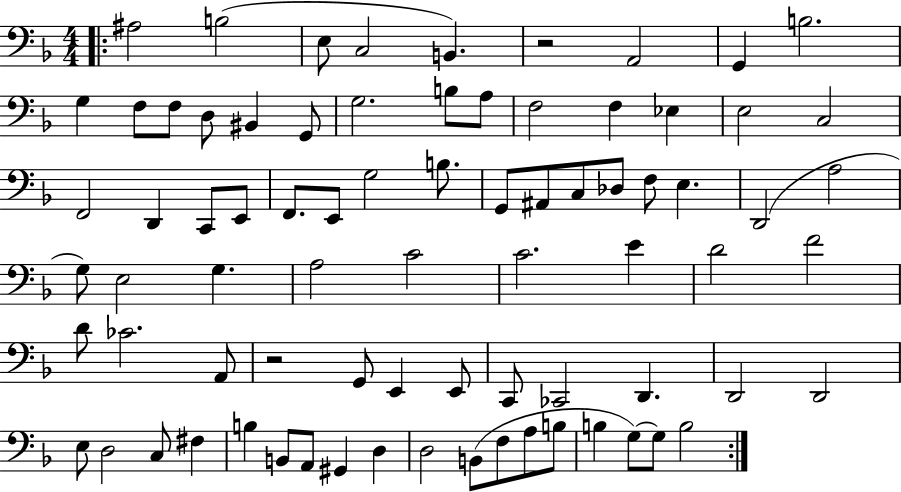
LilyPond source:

{
  \clef bass
  \numericTimeSignature
  \time 4/4
  \key f \major
  \repeat volta 2 { \bar ".|:" ais2 b2( | e8 c2 b,4.) | r2 a,2 | g,4 b2. | \break g4 f8 f8 d8 bis,4 g,8 | g2. b8 a8 | f2 f4 ees4 | e2 c2 | \break f,2 d,4 c,8 e,8 | f,8. e,8 g2 b8. | g,8 ais,8 c8 des8 f8 e4. | d,2( a2 | \break g8) e2 g4. | a2 c'2 | c'2. e'4 | d'2 f'2 | \break d'8 ces'2. a,8 | r2 g,8 e,4 e,8 | c,8 ces,2 d,4. | d,2 d,2 | \break e8 d2 c8 fis4 | b4 b,8 a,8 gis,4 d4 | d2 b,8( f8 a8 b8 | b4 g8~) g8 b2 | \break }
}